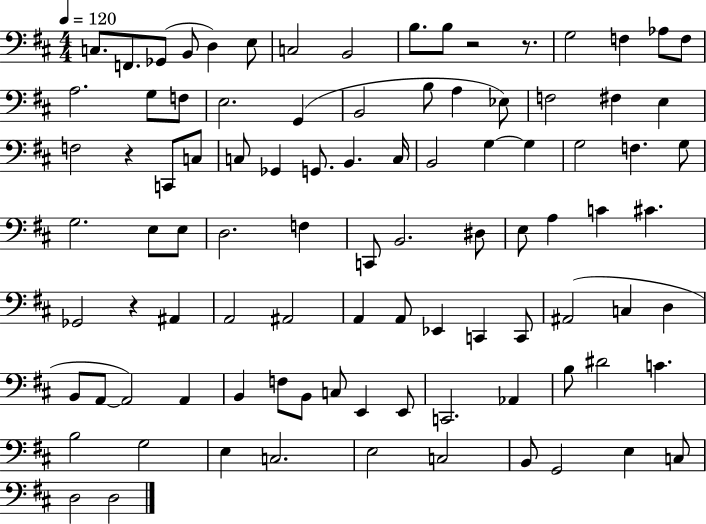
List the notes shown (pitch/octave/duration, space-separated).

C3/e. F2/e. Gb2/e B2/e D3/q E3/e C3/h B2/h B3/e. B3/e R/h R/e. G3/h F3/q Ab3/e F3/e A3/h. G3/e F3/e E3/h. G2/q B2/h B3/e A3/q Eb3/e F3/h F#3/q E3/q F3/h R/q C2/e C3/e C3/e Gb2/q G2/e. B2/q. C3/s B2/h G3/q G3/q G3/h F3/q. G3/e G3/h. E3/e E3/e D3/h. F3/q C2/e B2/h. D#3/e E3/e A3/q C4/q C#4/q. Gb2/h R/q A#2/q A2/h A#2/h A2/q A2/e Eb2/q C2/q C2/e A#2/h C3/q D3/q B2/e A2/e A2/h A2/q B2/q F3/e B2/e C3/e E2/q E2/e C2/h. Ab2/q B3/e D#4/h C4/q. B3/h G3/h E3/q C3/h. E3/h C3/h B2/e G2/h E3/q C3/e D3/h D3/h